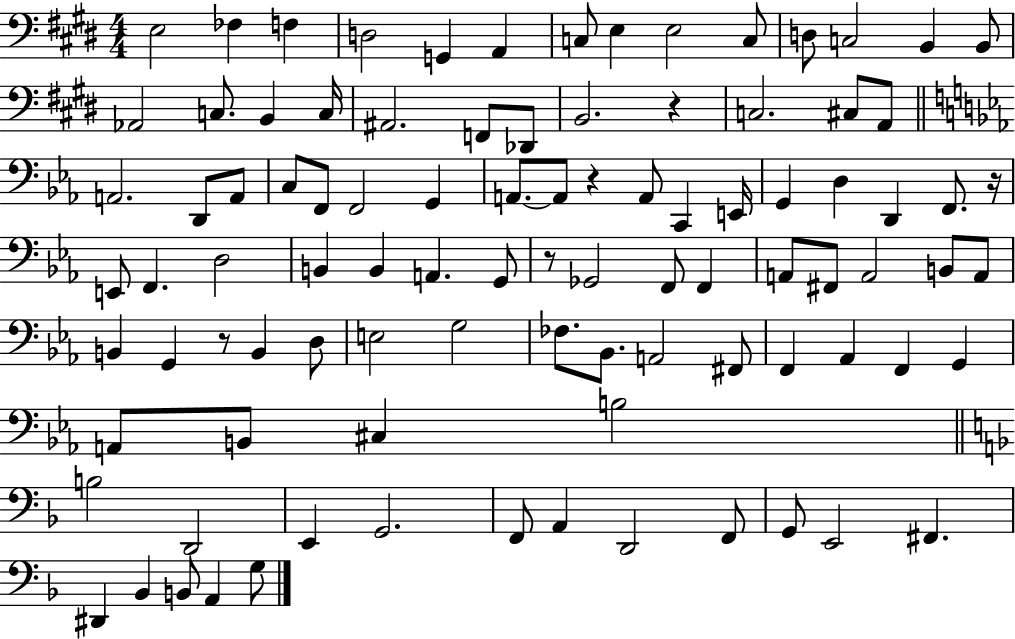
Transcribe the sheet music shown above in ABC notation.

X:1
T:
M:4/4
L:1/8
K:E clef=bass
E,4 _F,2 =F,2 | =D,4 =G,,2 A,,2 | =C, E,2 E,4 =C, | =D, =C,4 B,,2 B,, |
_A,,4 =C,3/2 B,,2 =C,/2 | ^A,,6 =F,, _D,, | B,,6 z2 | =C,6 ^C, A,, ||
K:Cm clef=bass
=A,,6 D,, =A,, | C, F,, F,,4 G,,2 | =A,,3/2- =A,, z2 =A,, C,,2 =E,,/2 | G,,2 D,2 D,,2 F,,3/2 z/2 |
=E,, F,,3 D,4 | =B,,2 =B,,2 =A,,3 G,, | z _G,,4 F,, F,,2 | =A,, ^F,, =A,,4 =B,, =A,, |
=B,,2 G,,2 z =B,,2 D, | =E,4 G,4 | _F,3/2 B,,3/2 =A,,4 ^F,, | F,,2 A,,2 F,,2 G,,2 |
=A,, =B,, ^C,2 =B,4 ||
K:Dm clef=bass
=B,4 D,,4 | E,,2 G,,6 | F,, A,,2 D,,4 F,, | G,, E,,4 ^F,,3 |
^D,,2 B,,2 =B,, A,,2 G, |]